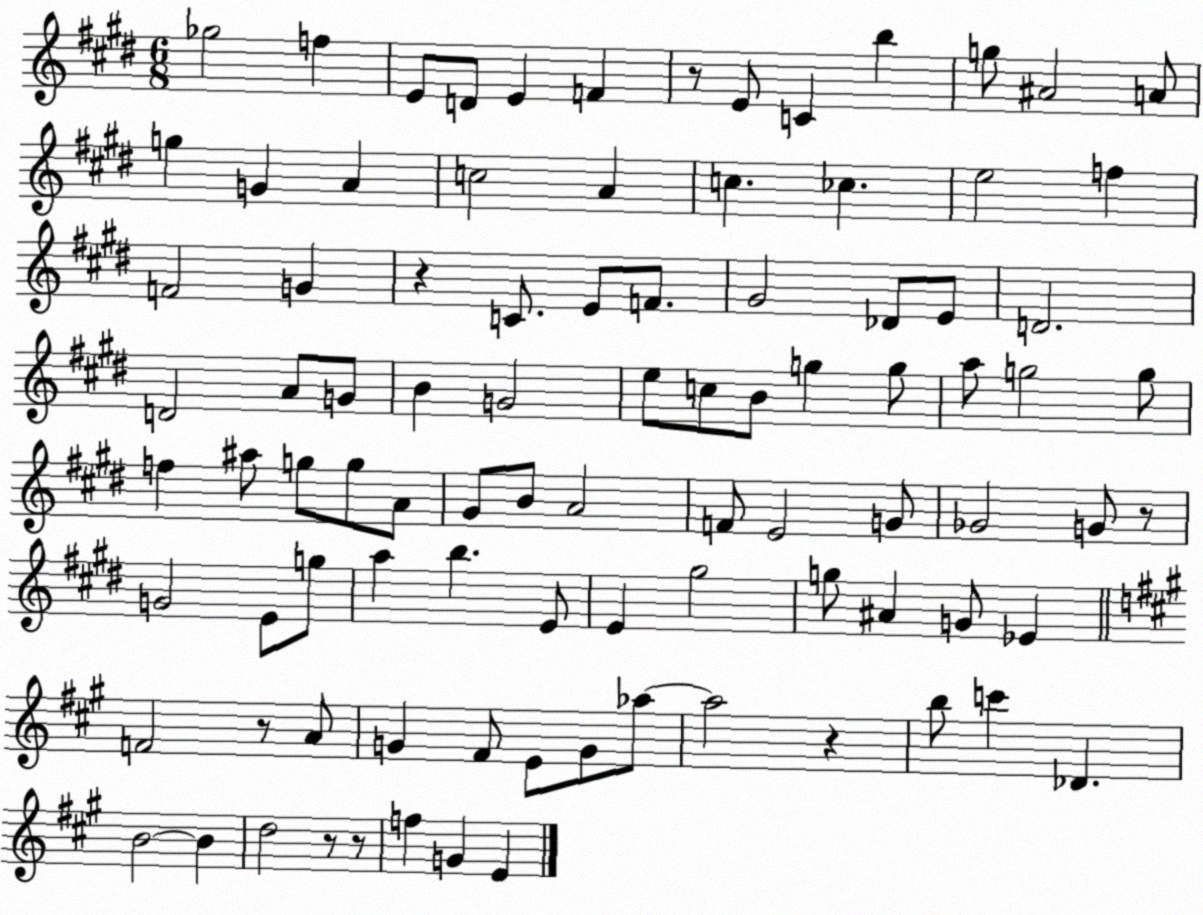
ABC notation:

X:1
T:
M:6/8
L:1/8
K:E
_g4 =f2 | E =D E2 =F2 | z E =C2 b2 | =g ^A4 =A |
=g2 =G2 A2 | =c4 A2 | =c3 _c3 | e4 =f2 |
=F4 =G2 | z2 =C3/2 E =F3/2 | G4 _D E | =D6 |
=D4 A =G | B2 =G4 | e =c B =g2 =g | a =g4 =g |
=f2 ^a =g =g =A | G B A4 | =F E4 =G | _G4 =G z |
=G4 E =g | a2 b3 E | E2 g4 | =g ^A2 =G _E2 ||
K:A
=F4 z A | =G2 F E =G _a- | _a4 z2 | b =c'2 _D3 |
B4- B2 | d4 z z | =f2 =G2 E2 |]